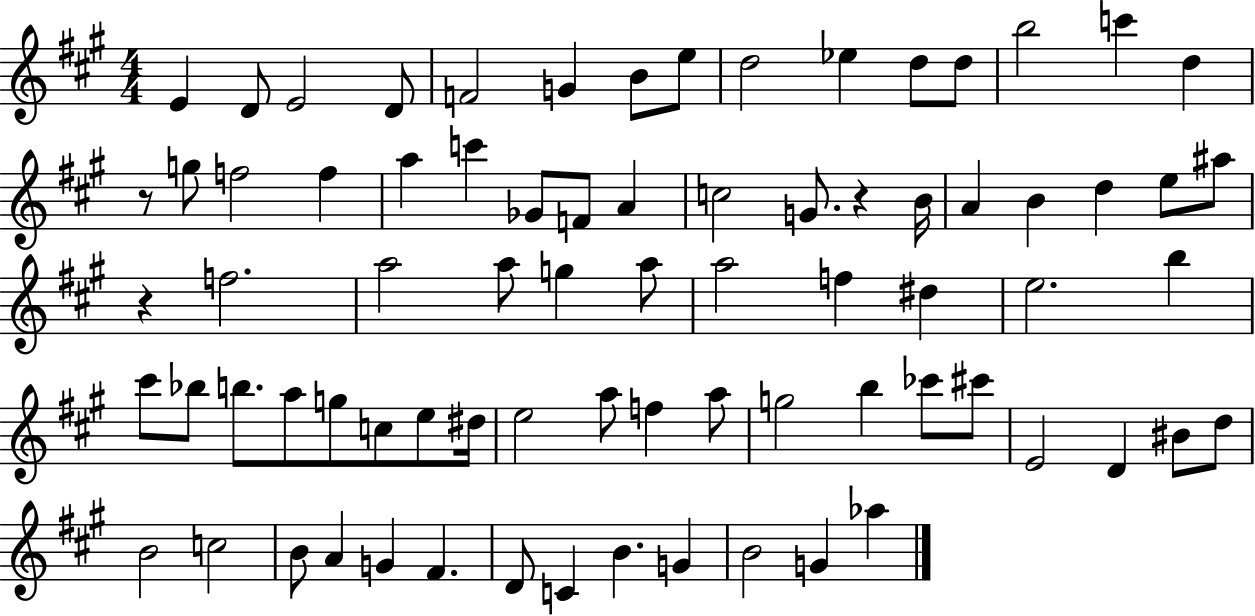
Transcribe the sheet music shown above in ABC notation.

X:1
T:
M:4/4
L:1/8
K:A
E2 D E4 D | =F4 =G2 B e | d4 _e2 d d | b4 =c'2 d2 |
z =g =f4 =f2 | a2 =c'2 _G =F A2 | =c4 =G3/2 z2 B/2 | A2 B2 d2 e ^a |
z2 =f6 | a4 a =g2 a | a4 =f2 ^d2 | e6 b2 |
c' _b =b3/2 a =g =c e ^d/2 | e4 a =f2 a | =g4 b2 _c' ^c' | E4 D2 ^B d |
B4 =c4 | B A2 =G2 F3 | D =C2 B3 =G2 | B4 =G2 _a2 |]